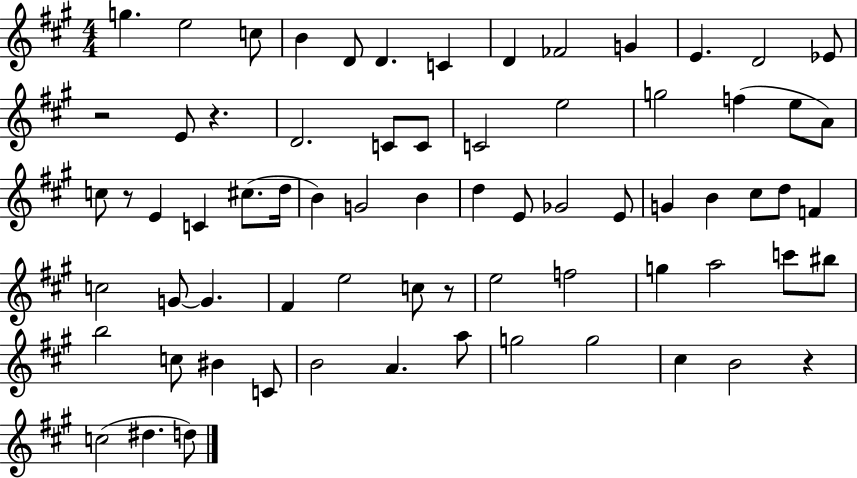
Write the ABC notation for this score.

X:1
T:
M:4/4
L:1/8
K:A
=g3 e4 =c | B2 D D3 =C2 | D2 _F4 =G2 | E3 D4 _E |
z4 E z3 | D6 =C =C | =C4 e4 | =g4 (=f2 e A) |
=c z E2 =C2 (^c3/2 d/2 | B2) =G4 B2 | d2 E _G4 E | =G2 B2 c d =F2 |
=c4 =G- =G3 | F2 e4 =c z | e4 =f4 | =g2 a4 =c' ^b |
b4 =c ^B2 =C | B4 A3 a | =g4 =g4 | c2 B4 z2 |
(=c4 ^d3 =d) |]